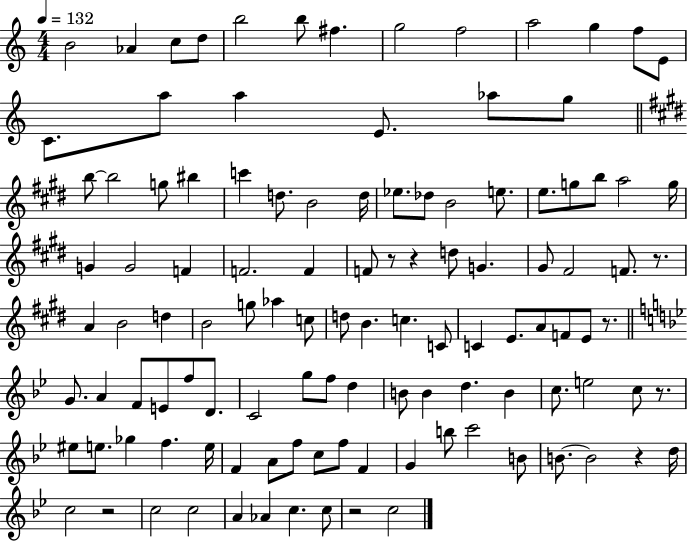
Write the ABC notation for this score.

X:1
T:
M:4/4
L:1/8
Q:1/4=132
K:C
B4 _A2 c d | b4 b ^f3 | g4 f4 | a4 g2 f E |
C3/2 a a2 E3/2 _a g ||
K:E
b- b4 =g ^b2 | =c'2 =d3/2 B4 =d/2 | _e3/2 _d B4 =e3/2 | e3/2 =g b a4 =g/2 |
=G2 =G4 =F2 | =F6 =F2 | =F z z2 =d =G3 | G F4 =F3/2 z3/2 |
A2 B4 =d2 | B4 =g _a2 =c | =d B3 =c3 =C | =C2 E3/2 A =F E z3/2 ||
K:Bb
G3/2 A2 F =E f D3/2 | C4 g f d2 | =B =B2 d3 =B2 | c3/2 =e4 c z3/2 |
^e =e3/2 _g2 f3 =e/2 | F2 A f c f F2 | G2 =b c'4 =B | =B3/2- =B4 z2 d/2 |
c4 z4 | c4 c4 | A2 _A2 c3 c | z4 c4 |]